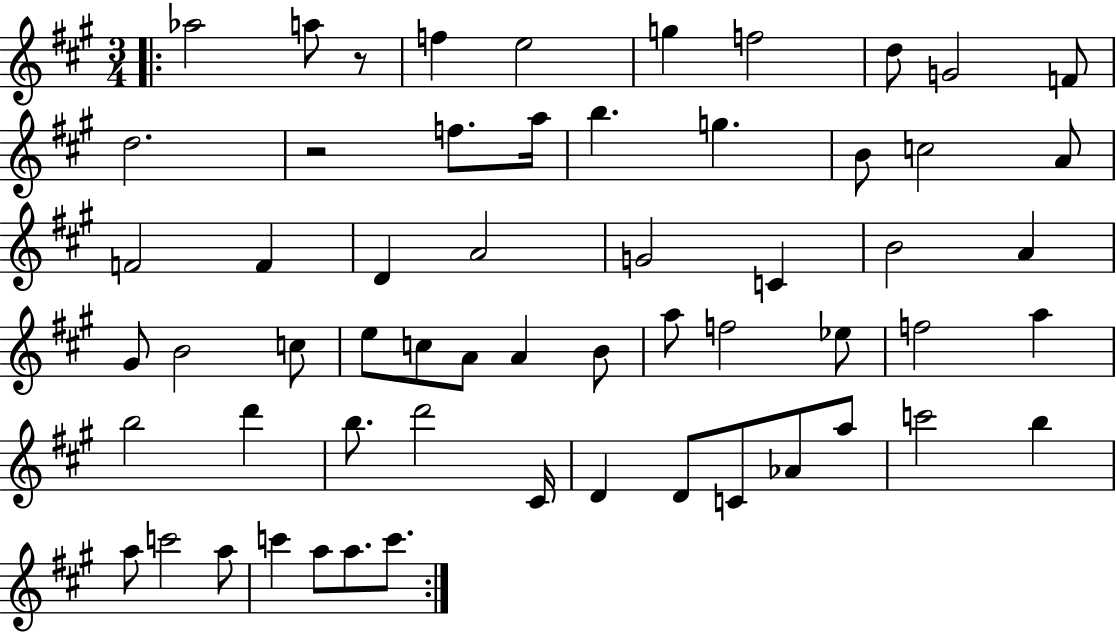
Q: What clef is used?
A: treble